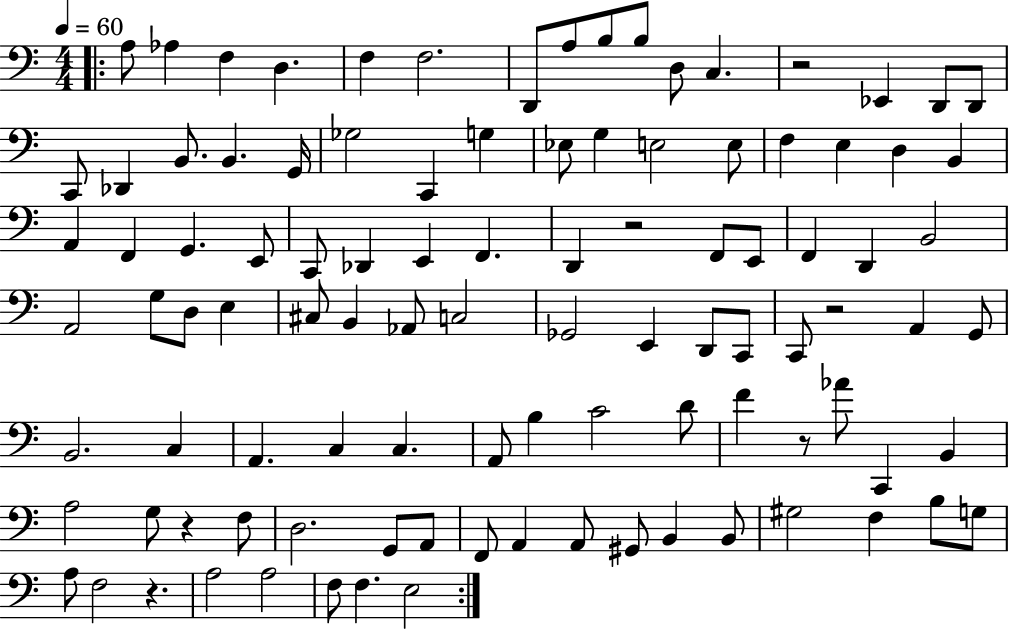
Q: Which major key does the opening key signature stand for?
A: C major